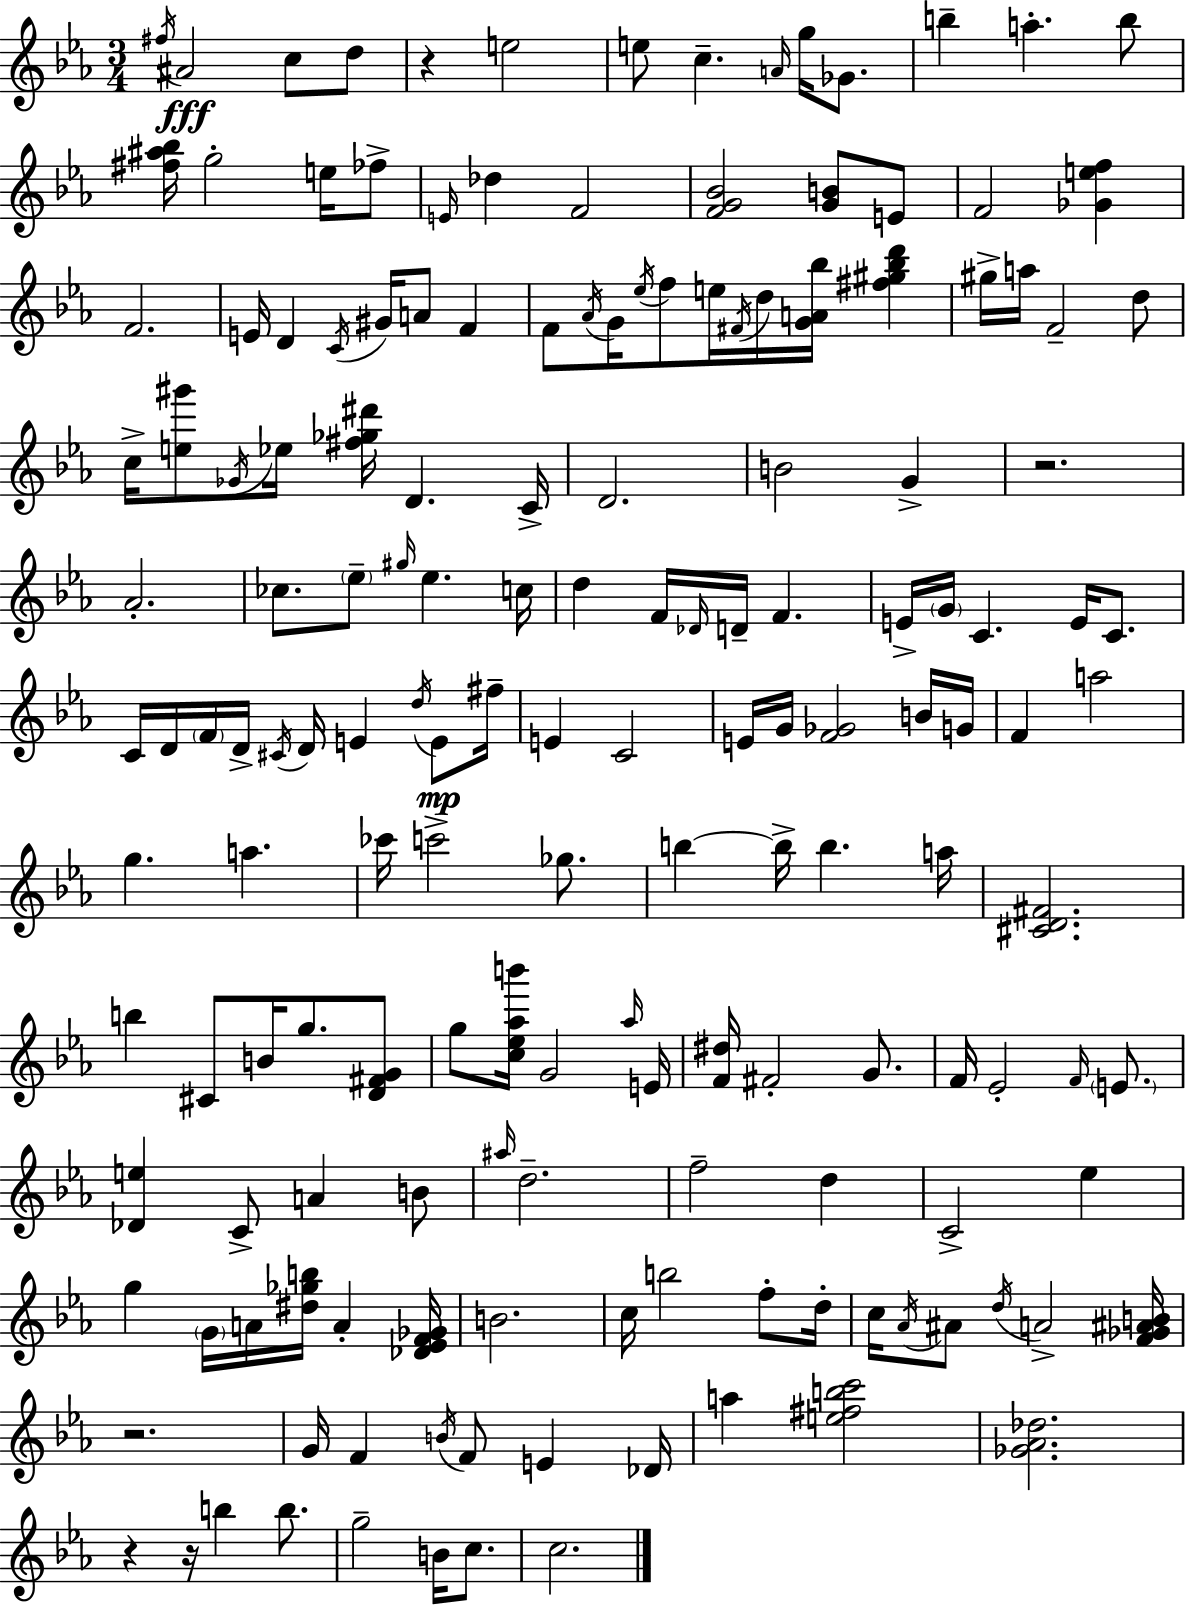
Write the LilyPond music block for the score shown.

{
  \clef treble
  \numericTimeSignature
  \time 3/4
  \key ees \major
  \acciaccatura { fis''16 }\fff ais'2 c''8 d''8 | r4 e''2 | e''8 c''4.-- \grace { a'16 } g''16 ges'8. | b''4-- a''4.-. b''8 | \break <fis'' ais'' bes''>16 g''2-. e''16 fes''8-> | \grace { e'16 } des''4 f'2 | <f' g' bes'>2 <g' b'>8 e'8 | f'2 <ges' e'' f''>4 | \break f'2. | e'16 d'4 \acciaccatura { c'16 } gis'16 a'8 f'4 | f'8 \acciaccatura { aes'16 } g'16 \acciaccatura { ees''16 } f''8 e''16 \acciaccatura { fis'16 } d''16 <g' a' bes''>16 <fis'' gis'' bes'' d'''>4 | gis''16-> a''16 f'2-- d''8 | \break c''16-> <e'' gis'''>8 \acciaccatura { ges'16 } ees''16 <fis'' ges'' dis'''>16 d'4. c'16-> | d'2. | b'2 g'4-> | r2. | \break aes'2.-. | ces''8. \parenthesize ees''8-- \grace { gis''16 } ees''4. c''16 | d''4 f'16 \grace { des'16 } d'16-- f'4. | e'16-> \parenthesize g'16 c'4. e'16 c'8. | \break c'16 d'16 \parenthesize f'16 d'16-> \acciaccatura { cis'16 } d'16 e'4 \acciaccatura { d''16 } e'8\mp fis''16-- | e'4 c'2 | e'16 g'16 <f' ges'>2 b'16 g'16 | f'4 a''2 | \break g''4. a''4. | ces'''16 c'''2-> ges''8. | b''4~ b''16-> b''4. a''16 | <cis' d' fis'>2. | \break b''4 cis'8 b'16 g''8. <d' fis' g'>8 | g''8 <c'' ees'' aes'' b'''>16 g'2 \grace { aes''16 } e'16 | <f' dis''>16 fis'2-. g'8. | f'16 ees'2-. \grace { f'16 } \parenthesize e'8. | \break <des' e''>4 c'8-> a'4 b'8 | \grace { ais''16 } d''2.-- | f''2-- d''4 | c'2-> ees''4 | \break g''4 \parenthesize g'16 a'16 <dis'' ges'' b''>16 a'4-. <des' ees' f' ges'>16 | b'2. | c''16 b''2 f''8-. d''16-. | c''16 \acciaccatura { aes'16 } ais'8 \acciaccatura { d''16 } a'2-> <f' ges' ais' b'>16 | \break r2. | g'16 f'4 \acciaccatura { b'16 } f'8 e'4 des'16 | a''4 <e'' fis'' b'' c'''>2 | <ges' aes' des''>2. | \break r4 r16 b''4 b''8. | g''2-- b'16 c''8. | c''2. | \bar "|."
}